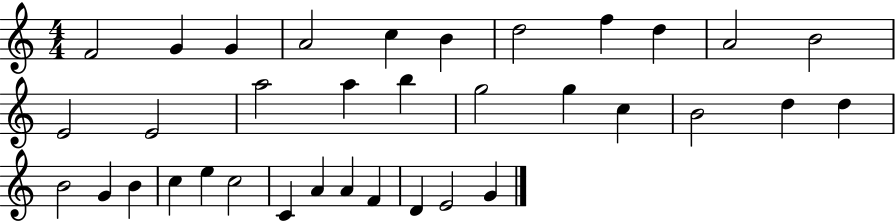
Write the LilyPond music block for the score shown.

{
  \clef treble
  \numericTimeSignature
  \time 4/4
  \key c \major
  f'2 g'4 g'4 | a'2 c''4 b'4 | d''2 f''4 d''4 | a'2 b'2 | \break e'2 e'2 | a''2 a''4 b''4 | g''2 g''4 c''4 | b'2 d''4 d''4 | \break b'2 g'4 b'4 | c''4 e''4 c''2 | c'4 a'4 a'4 f'4 | d'4 e'2 g'4 | \break \bar "|."
}